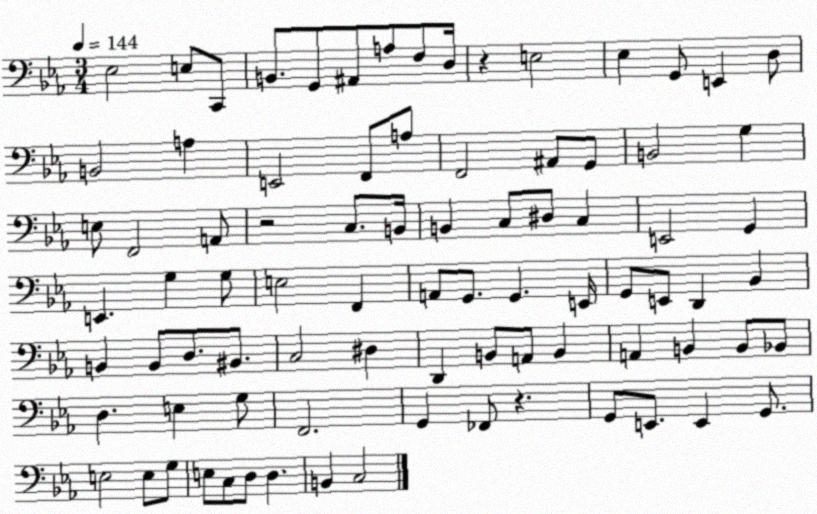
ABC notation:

X:1
T:
M:3/4
L:1/8
Q:1/4=144
K:Eb clef=bass
E,4 =E, C,, | =B,,3/2 G,, ^A,, =A, F, D,/2 | z2 =E,4 | E,2 G,, =E,,2 D, |
=B,,4 =A,2 | =E,,4 F,, =A, | F,,4 ^A,, G,, | =B,,4 G,2 |
=E, F,,4 =A,, | z4 C,3/2 =B,,/2 | =B,,2 C, ^D, C,2 | =E,,4 G,,2 |
=E,,3 G,2 G, | =E,4 F,,2 | =A,, G,,3/2 G,,3 =E,,/2 | G,, =E,, D,,2 B,,2 |
=B,,2 =B,, D,3/2 ^B,,3/2 | C,4 ^D,2 | D,,2 =B,, =A,, =B,,2 | =A,,2 =B,,2 =B,, _B,, |
D,3 =E,2 G, | F,,6 | G,,2 _F,, z3 | G,, =E,,3/2 =E,,2 G,,3/2 |
=E,4 =E, G, | =E, C, D, D,3 | =B,,2 C,4 |]